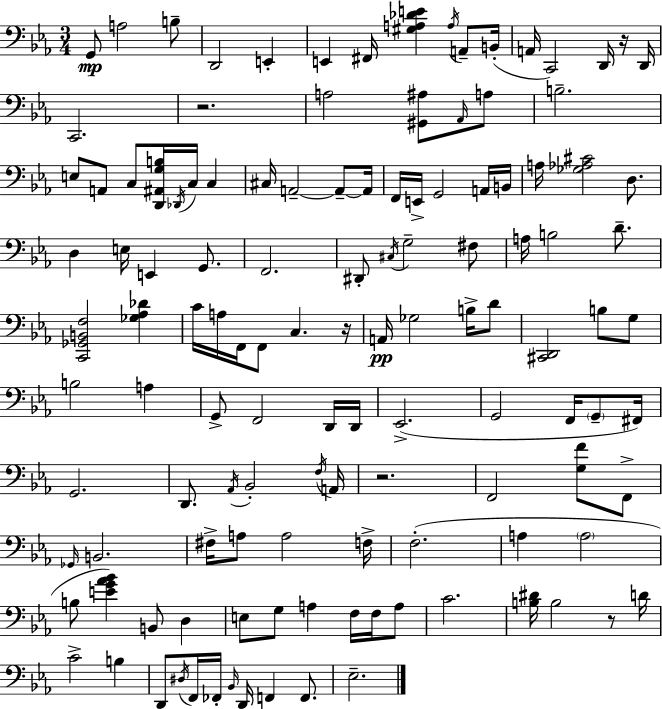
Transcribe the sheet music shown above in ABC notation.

X:1
T:
M:3/4
L:1/8
K:Eb clef=bass
!mp!G,, =A,4 !tenuto!=B, | D,,4 .=E,,2 | =E,,2 ^F,,/2 [^G,=A,_D=E]2 {/=A,/2} !tenuto!=A,, (.=B,,/2 | =A,,/2 C,,4) D,,/2 z/2 D,,/2 |
C,,6 | z6 | =A,4 [^G,,^A,] {_A,,/2} =A, | !tenuto!=B,6 |
=E, =A,, C, [D,,^A,,G,=B,]/2 {/_D,,/2} C,/2 C,2 | ^C,/2 !tenuto!=A,,4- !tenuto!=A,,- =A,,/2 | F,,/2 !accent!=E,,/2 G,,4 =A,,/2 =B,,/2 | =A,/2 [_G,_A,^C]4 D,3/2 |
D,2 =E,/2 =E,,2 G,,3/2 | F,,6 | .^D,, {/^C,/2} !tenuto!G,4 ^F, | =A,/2 =B,4 !tenuto!D3/2 |
[C,,_G,,=B,,F,]4 [_G,A,_D]2 | C/2 =A,/2 F,,/2 F,, C,3 z/2 | !pp!=A,,/2 _G,4 !accent!=B,/2 D | [^C,,D,,]4 =B, G, |
=B,4 =A,2 | !accent!G,, F,,4 D,,/2 D,,/2 | (!accent!E,,6 | G,,4 F,,/2 !tenuto!G,, ^F,,/2) |
G,,6 | D,,3/2 {/A,,/2} .B,,4 {/F,/2} =A,,/2 | z6 | F,,4 [G,F] !accent!F,, |
{_G,,/2} =B,,6 | !accent!^F,/2 =A, =A,4 !accent!=F,/2 | (.F,6 | =A,2 =A,4 |
=B, [=EGA_B]2) =B,, D,2 | =E, G, =A,2 F,/2 F,/2 =A, | C6 | [=B,^D]/2 =B,4 z =D/2 |
!accent!C4 =B,2 | D,, {/^D,/2} F,,/2 ._F,,/2 {B,,/2} =D,,/2 =F,,2 =F,,3/2 | !tenuto!E,6 |]